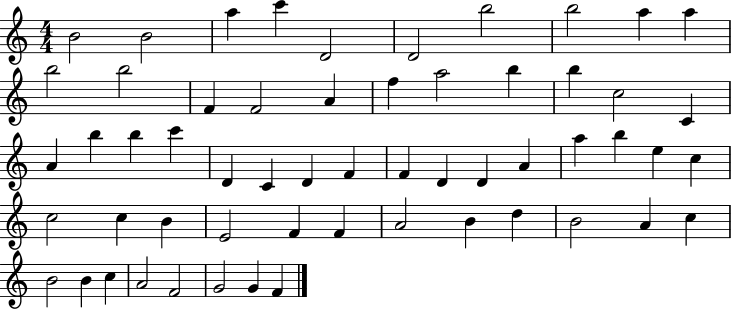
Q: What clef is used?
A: treble